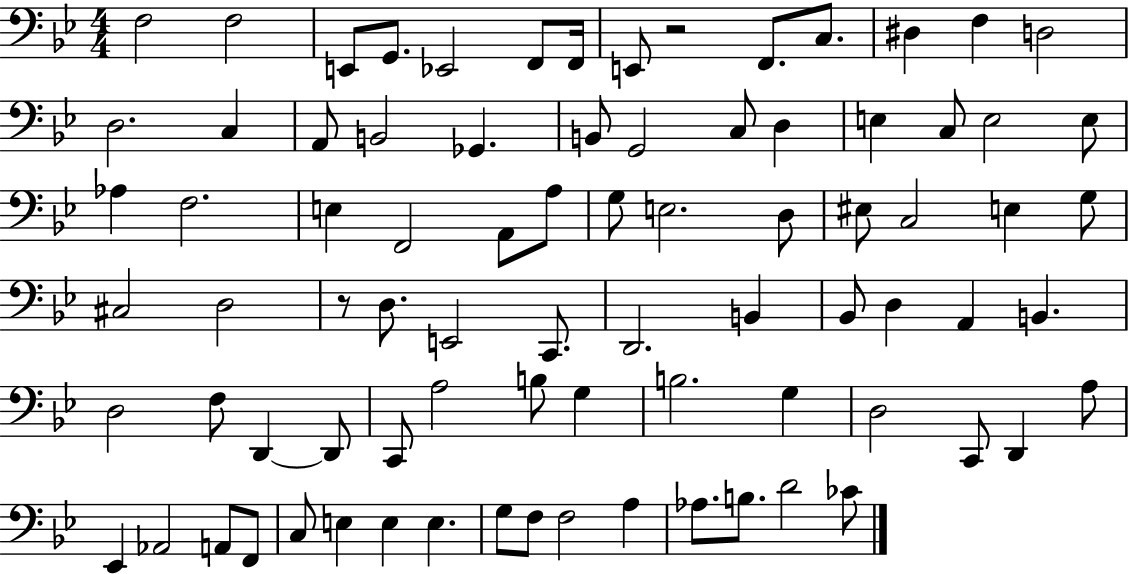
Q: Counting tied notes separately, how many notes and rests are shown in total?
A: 82